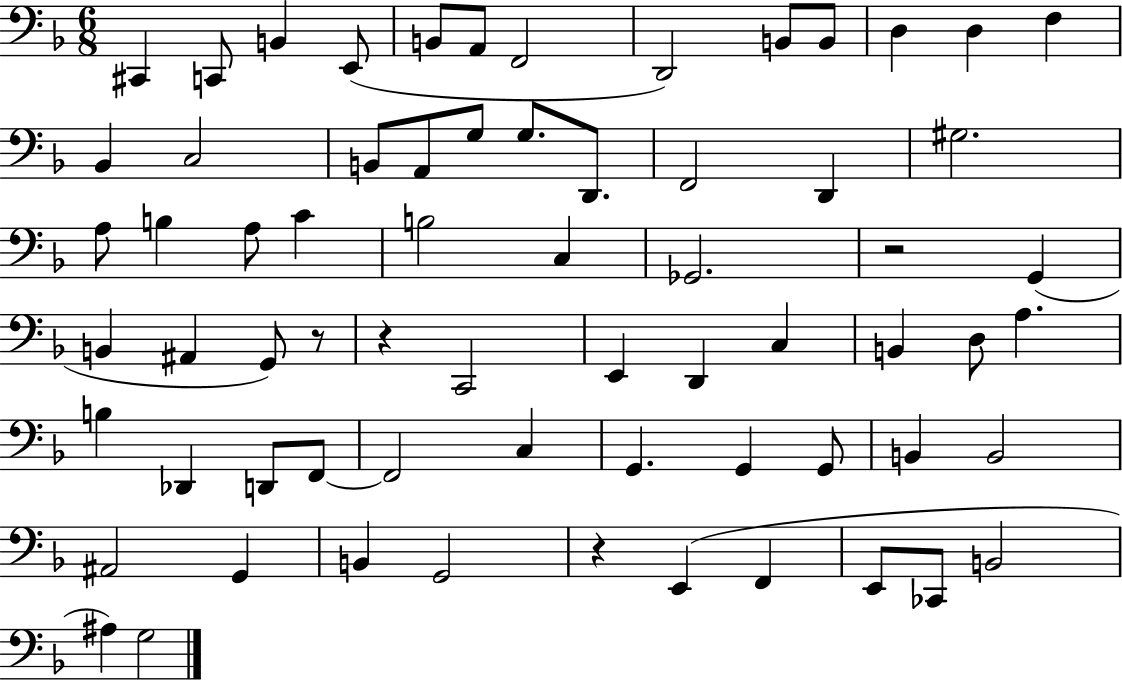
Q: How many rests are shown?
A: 4